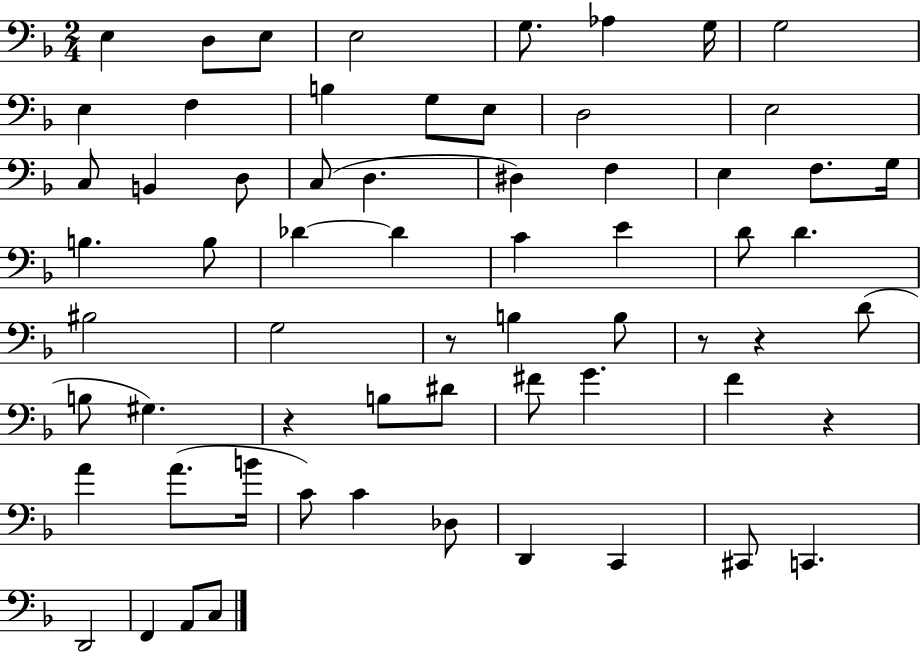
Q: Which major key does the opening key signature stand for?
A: F major